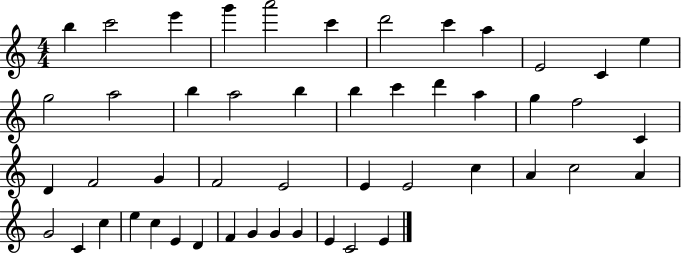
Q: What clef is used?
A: treble